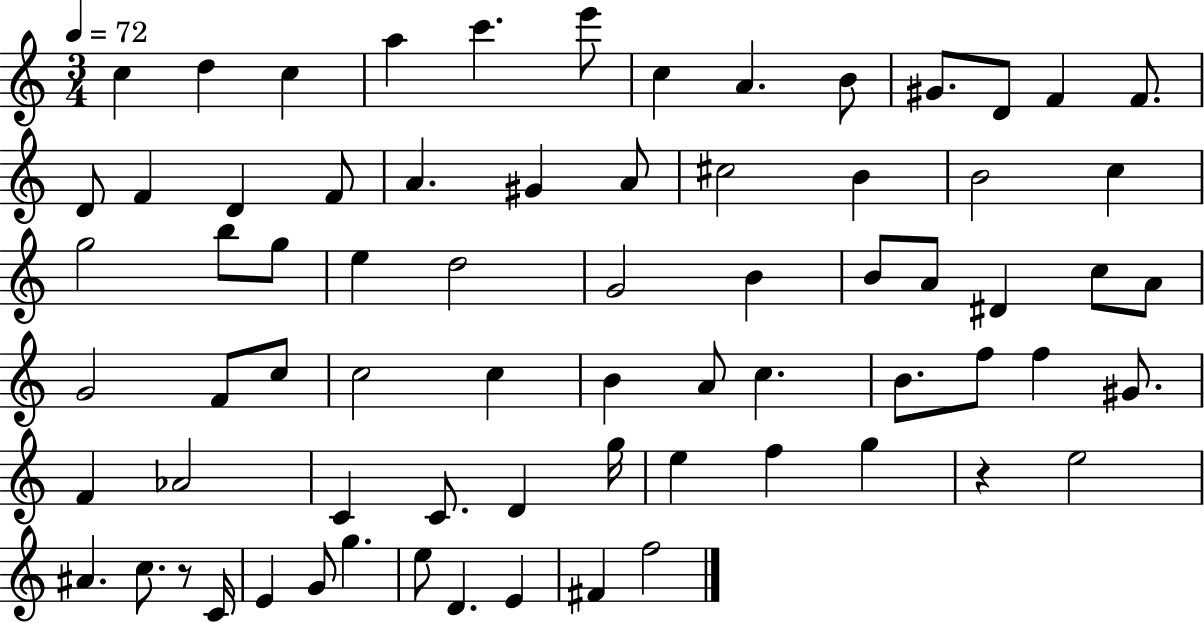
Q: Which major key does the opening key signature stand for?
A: C major